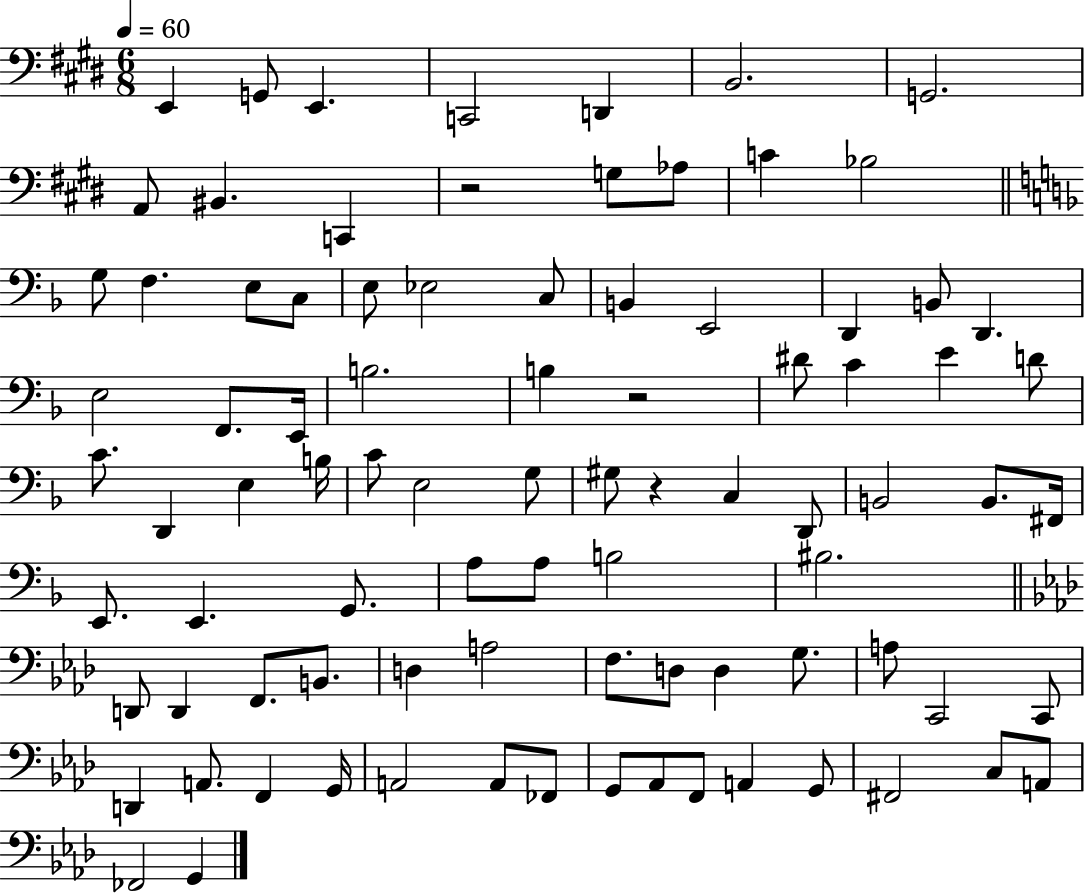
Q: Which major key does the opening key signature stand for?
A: E major